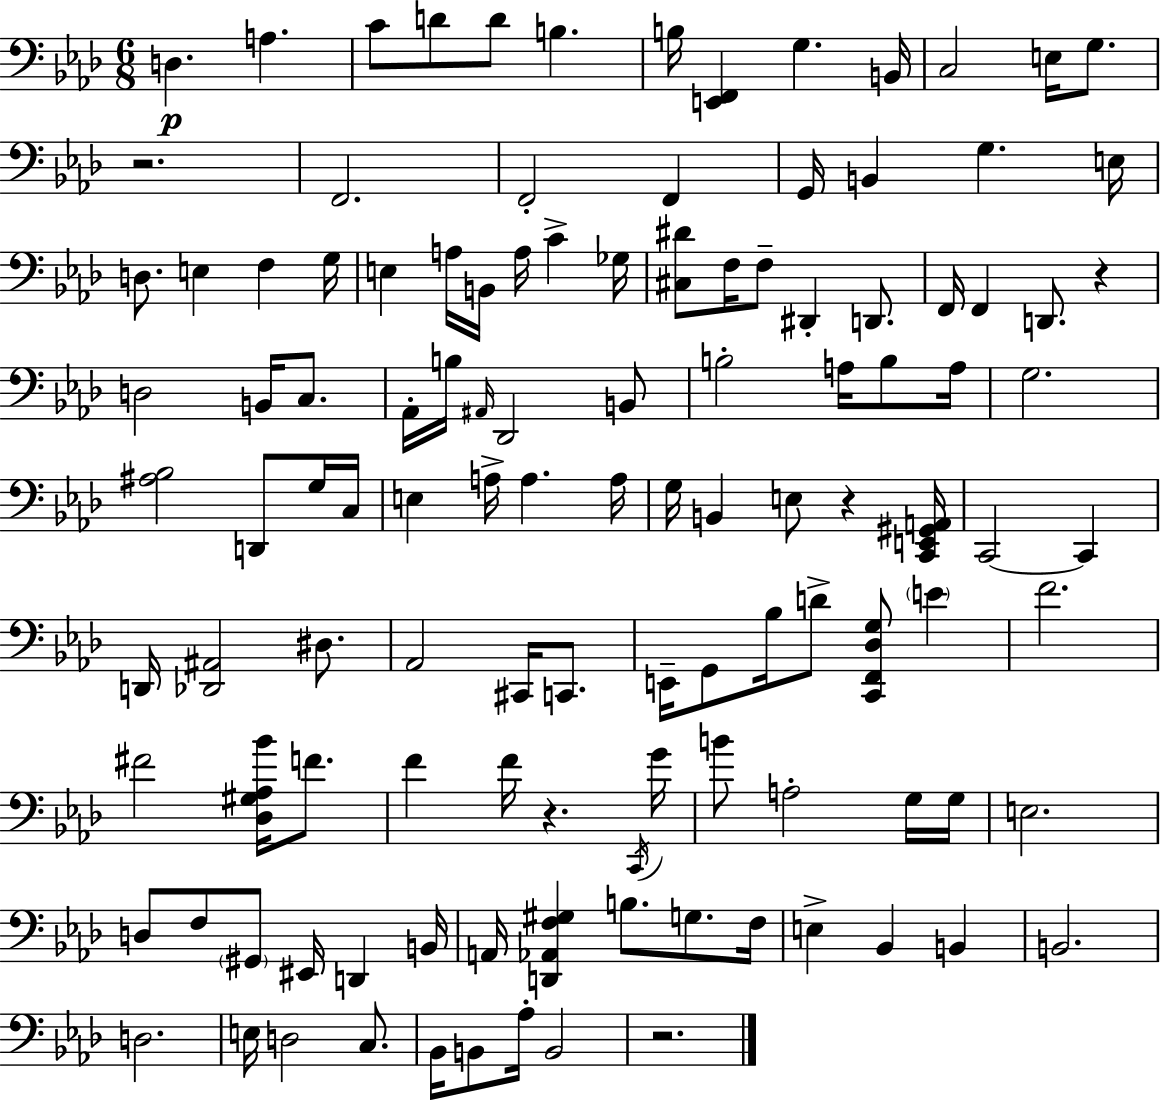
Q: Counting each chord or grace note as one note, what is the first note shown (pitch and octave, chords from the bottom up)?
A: D3